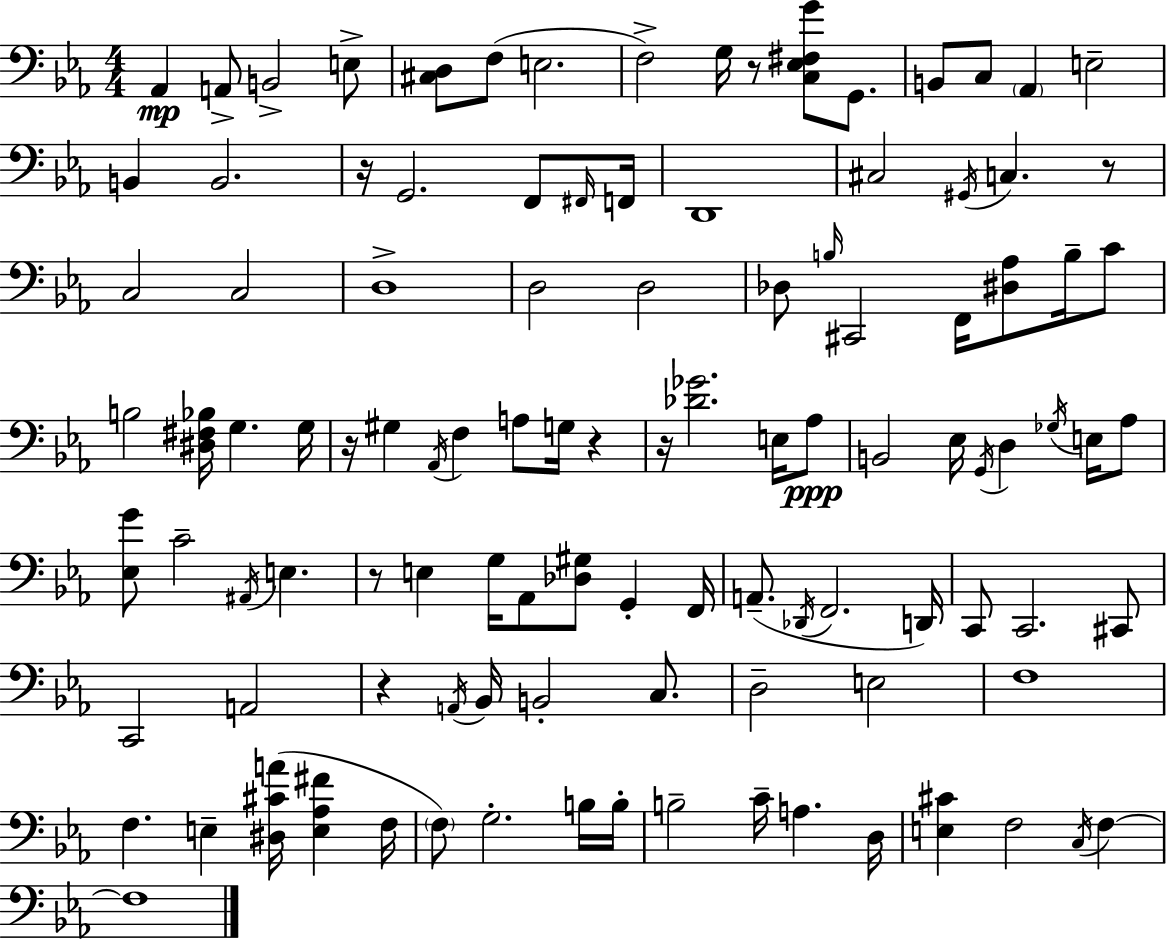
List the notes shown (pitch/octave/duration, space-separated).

Ab2/q A2/e B2/h E3/e [C#3,D3]/e F3/e E3/h. F3/h G3/s R/e [C3,Eb3,F#3,G4]/e G2/e. B2/e C3/e Ab2/q E3/h B2/q B2/h. R/s G2/h. F2/e {F#2/s} F2/s D2/w C#3/h {G#2/s} C3/q. R/e C3/h C3/h D3/w D3/h D3/h Db3/e {B3/s} C#2/h F2/s [D#3,Ab3]/e B3/s C4/e B3/h [D#3,F#3,Bb3]/s G3/q. G3/s R/s G#3/q {Ab2/s} F3/q A3/e G3/s R/q R/s [Db4,Gb4]/h. E3/s Ab3/e B2/h Eb3/s {G2/s} D3/q {Gb3/s} E3/s Ab3/e [Eb3,G4]/e C4/h {A#2/s} E3/q. R/e E3/q G3/s Ab2/e [Db3,G#3]/e G2/q F2/s A2/e. {Db2/s} F2/h. D2/s C2/e C2/h. C#2/e C2/h A2/h R/q {A2/s} Bb2/s B2/h C3/e. D3/h E3/h F3/w F3/q. E3/q [D#3,C#4,A4]/s [E3,Ab3,F#4]/q F3/s F3/e G3/h. B3/s B3/s B3/h C4/s A3/q. D3/s [E3,C#4]/q F3/h {C3/s} F3/q F3/w